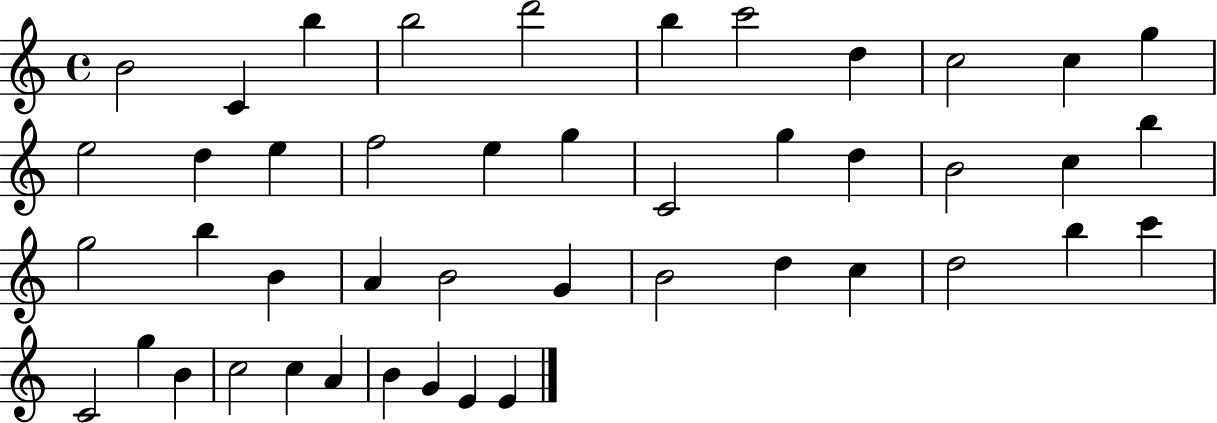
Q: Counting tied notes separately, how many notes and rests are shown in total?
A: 45